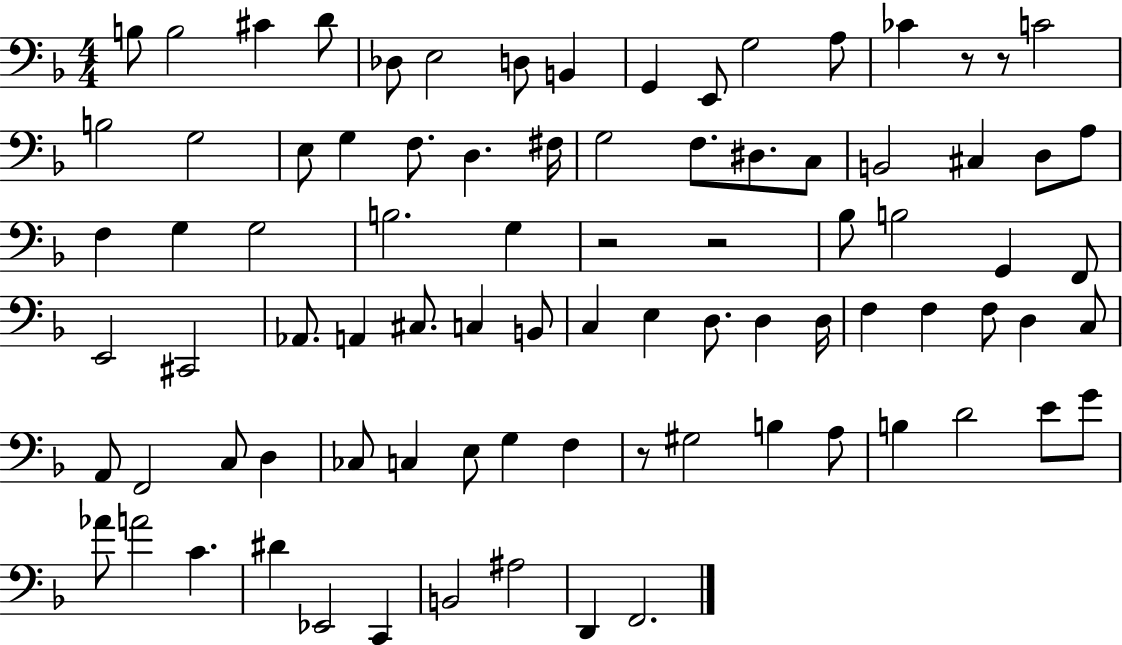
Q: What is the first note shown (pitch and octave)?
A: B3